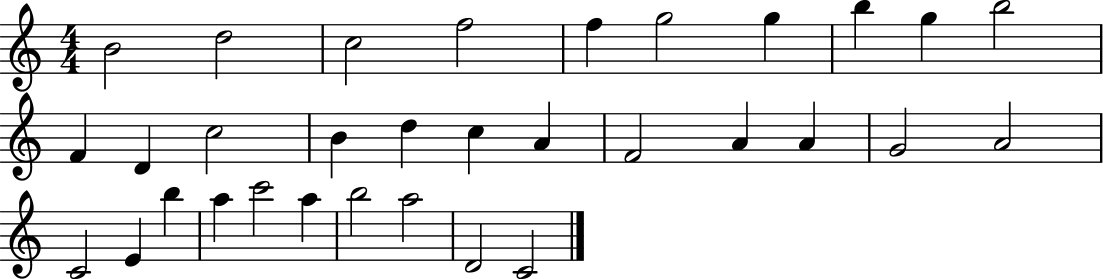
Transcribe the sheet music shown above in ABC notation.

X:1
T:
M:4/4
L:1/8
K:C
B4 d4 | c4 f4 | f2 g4 g2 | b2 g2 b4 |
F2 D2 c4 | B2 d2 c2 A2 | F4 A2 A2 | G4 A4 |
C4 E2 b2 | a2 c'4 a2 | b4 a4 | D4 C4 |]